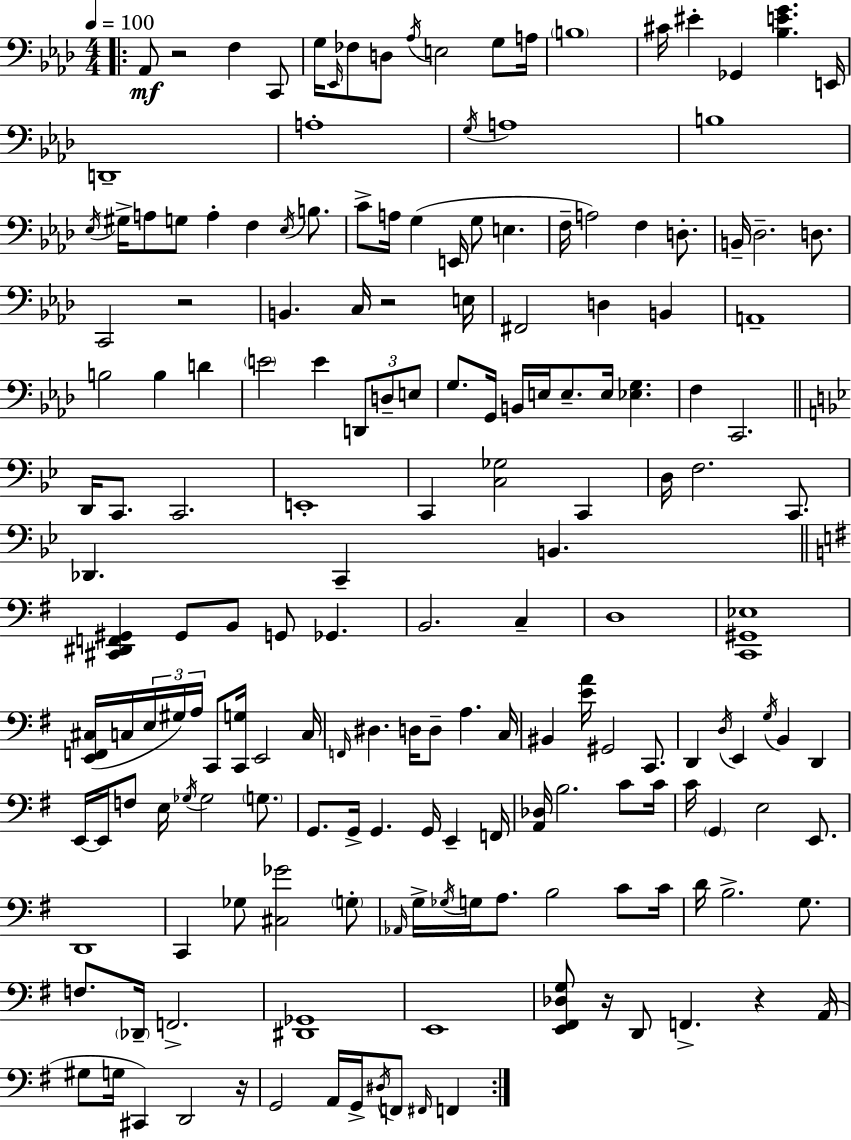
{
  \clef bass
  \numericTimeSignature
  \time 4/4
  \key aes \major
  \tempo 4 = 100
  \repeat volta 2 { \bar ".|:" aes,8\mf r2 f4 c,8 | g16 \grace { ees,16 } fes8 d8 \acciaccatura { aes16 } e2 g8 a16 | \parenthesize b1 | cis'16 eis'4-. ges,4 <bes e' g'>4. e,16 | \break d,1-- | a1-. | \acciaccatura { g16 } a1 | b1 | \break \acciaccatura { ees16 } gis16-> a8 g8 a4-. f4 \acciaccatura { ees16 } b8. | c'8-> a16 g4( e,16 g8 e4. | f16-- a2) f4 d8.-. | b,16-- des2.-- d8. | \break c,2 r2 | b,4. c16 r2 e16 | fis,2 d4 b,4 | a,1-- | \break b2 b4 d'4 | \parenthesize e'2 e'4 \tuplet 3/2 { d,8 d8-- e8 } | g8. g,16 b,16 e16 e8.-- e16 <ees g>4. | f4 c,2. | \break \bar "||" \break \key bes \major d,16 c,8. c,2. | e,1-. | c,4 <c ges>2 c,4 | d16 f2. c,8. | \break des,4. c,4-- b,4. | \bar "||" \break \key e \minor <cis, dis, f, gis,>4 gis,8 b,8 g,8 ges,4. | b,2. c4-- | d1 | <c, gis, ees>1 | \break <e, f, cis>16( c16 \tuplet 3/2 { e16 gis16) a16 } c,8 <c, g>16 e,2 c16 | \grace { f,16 } dis4. d16 d8-- a4. c16 | bis,4 <e' a'>16 gis,2 c,8. | d,4 \acciaccatura { d16 } e,4 \acciaccatura { g16 } b,4 d,4 | \break e,16~ e,16 f8 e16 \acciaccatura { ges16 } ges2 \parenthesize g8. | g,8. g,16-> g,4. g,16 e,4-- f,16 | <a, des>16 b2. c'8 c'16 | c'16 \parenthesize g,4 e2 e,8. | \break d,1 | c,4 ges8 <cis ges'>2 \parenthesize g8-. | \grace { aes,16 } g16-> \acciaccatura { ges16 } g16 a8. b2 c'8 c'16 | d'16 b2.-> g8. | \break f8. \parenthesize des,16-- f,2.-> | <dis, ges,>1 | e,1 | <e, fis, des g>8 r16 d,8 f,4.-> r4 a,16( | \break gis8 g16 cis,4) d,2 r16 | g,2 a,16 g,16-> \acciaccatura { dis16 } f,8 \grace { fis,16 } f,4 | }
}